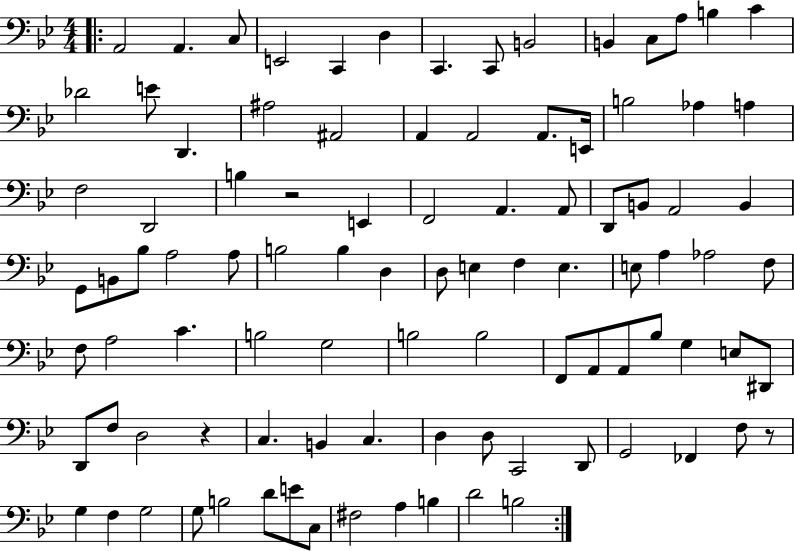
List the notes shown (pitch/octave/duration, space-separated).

A2/h A2/q. C3/e E2/h C2/q D3/q C2/q. C2/e B2/h B2/q C3/e A3/e B3/q C4/q Db4/h E4/e D2/q. A#3/h A#2/h A2/q A2/h A2/e. E2/s B3/h Ab3/q A3/q F3/h D2/h B3/q R/h E2/q F2/h A2/q. A2/e D2/e B2/e A2/h B2/q G2/e B2/e Bb3/e A3/h A3/e B3/h B3/q D3/q D3/e E3/q F3/q E3/q. E3/e A3/q Ab3/h F3/e F3/e A3/h C4/q. B3/h G3/h B3/h B3/h F2/e A2/e A2/e Bb3/e G3/q E3/e D#2/e D2/e F3/e D3/h R/q C3/q. B2/q C3/q. D3/q D3/e C2/h D2/e G2/h Fb2/q F3/e R/e G3/q F3/q G3/h G3/e B3/h D4/e E4/e C3/e F#3/h A3/q B3/q D4/h B3/h